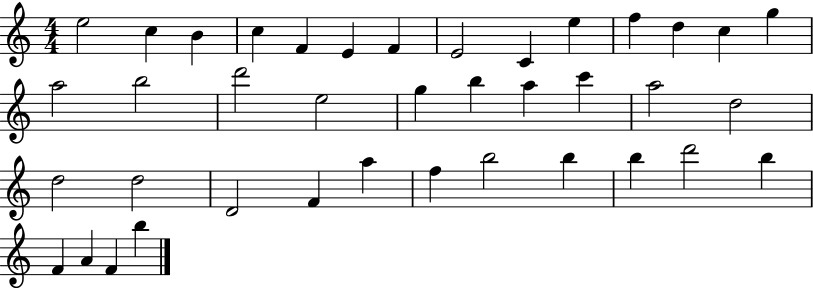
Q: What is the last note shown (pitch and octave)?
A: B5